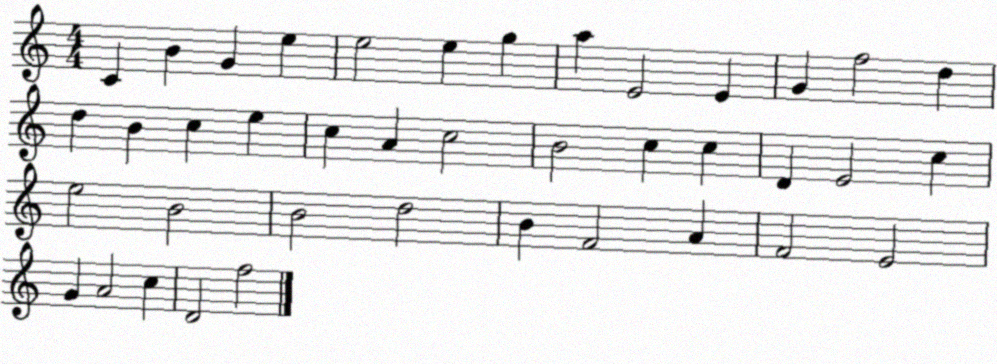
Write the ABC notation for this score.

X:1
T:
M:4/4
L:1/8
K:C
C2 B2 G2 e2 | e4 e2 g2 | a2 E4 E2 | G2 f4 d2 |
d2 B2 c2 e2 | c2 A2 c4 | B4 c2 c2 | D2 E4 c2 |
e4 B4 | B4 d4 | B2 F4 A2 | F4 E4 |
G2 A4 c2 | D4 f4 |]